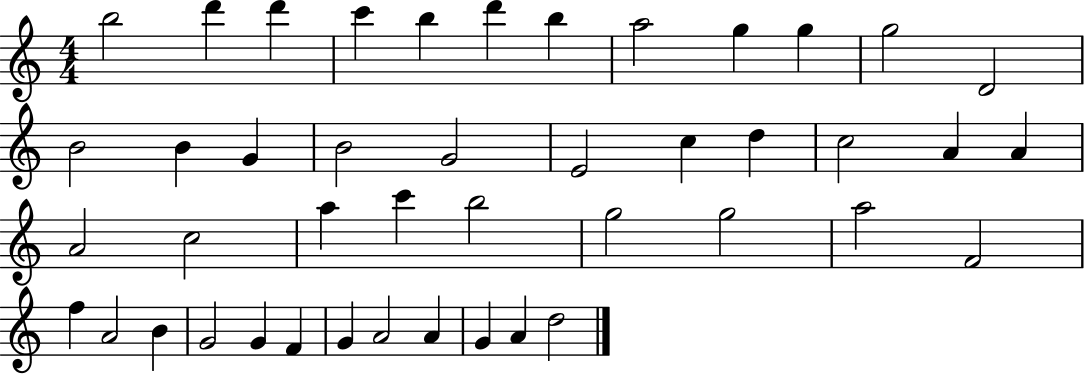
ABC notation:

X:1
T:
M:4/4
L:1/8
K:C
b4 d'2 d'2 | c'2 b2 d'2 b2 | a4 g2 g2 | g4 D4 |
B4 B2 G2 | B4 G4 | E4 c2 d2 | c4 A2 A2 |
A4 c4 | a2 c'2 b4 | g4 g4 | a4 F4 |
f2 A4 B2 | G4 G2 F2 | G2 A4 A2 | G2 A2 d4 |]